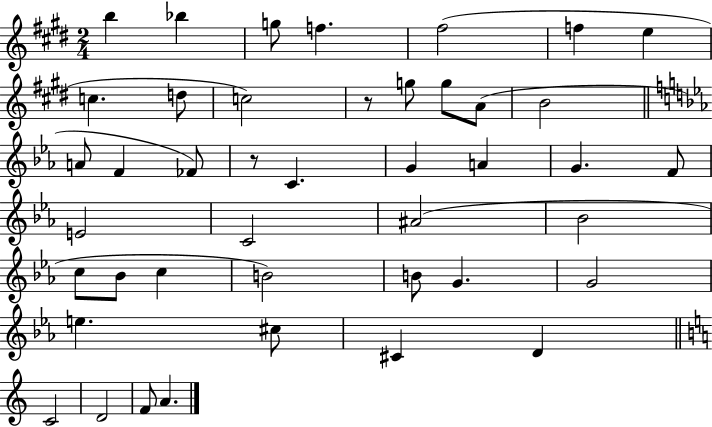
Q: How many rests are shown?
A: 2